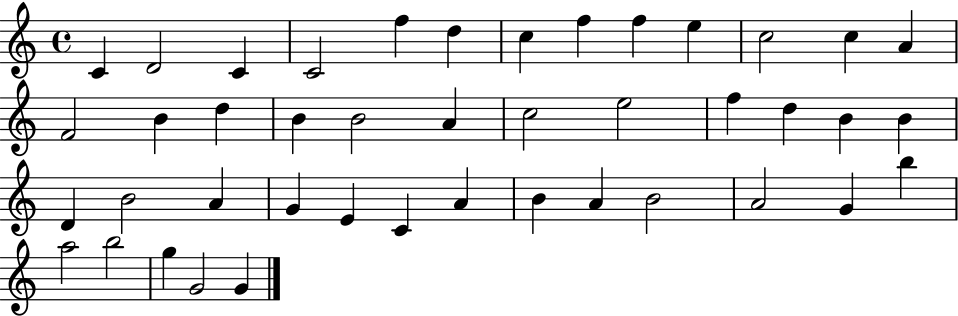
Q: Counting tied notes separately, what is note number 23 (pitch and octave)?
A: D5